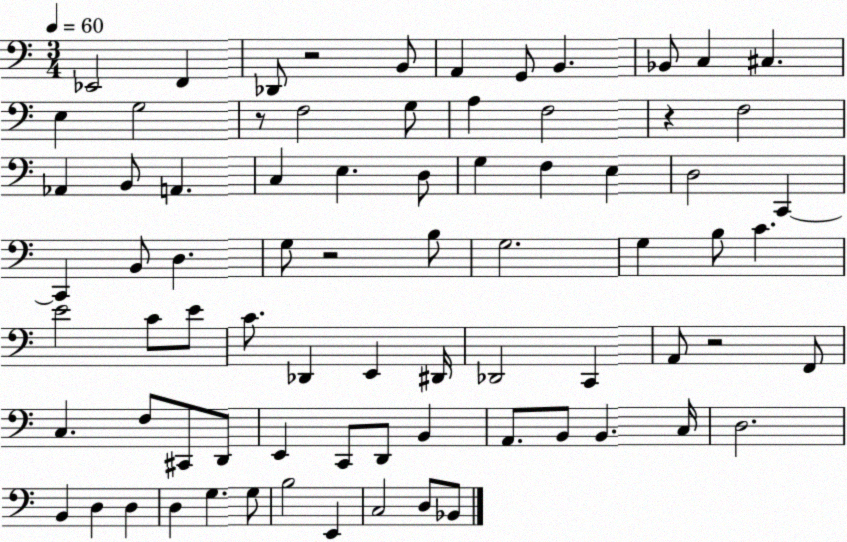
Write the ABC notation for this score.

X:1
T:
M:3/4
L:1/8
Q:1/4=60
K:C clef=bass
_E,,4 F,,2 | _D,, z4 B,, | A,,2 G,, B,,3 | _B,, C,2 ^C,3 |
E,2 G,4 | z F,4 G, | A,2 F,4 | z2 F,4 |
_A,,2 B,, =A,,3 | C,2 E,3 D, | G,2 F,2 E,2 | D,4 C,,2- |
C,,2 B,, D,3 | G, z4 B, | G,6 | G,2 B, C3 |
E4 C E | C3/2 _D,,2 E,,2 ^D,,/2 | _D,,4 C,,2 | A,, z4 F,, |
C,3 F, ^C,, D,, | E,,2 C,, D,, B,,2 | A,,3/2 B,, B,,3 C,/2 | D,6 |
B,,2 D,2 D,2 | D,2 G,3 G, | B,4 E,,2 | C,4 D, _B,, |]